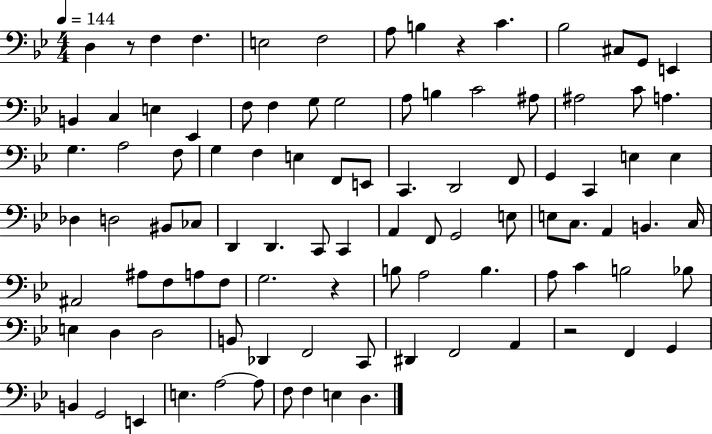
X:1
T:
M:4/4
L:1/8
Q:1/4=144
K:Bb clef=bass
D,2 z F,2 F,3 | =E,4 F,4 | A, =B,2 z2 C3 | B,4 ^C, G,, =E,,2 |
=B,,2 C,2 =E,2 _E,,2 | F, F,2 G, G,4 | A, =B,2 C4 ^A, | ^A,4 C =A,3 |
G,3 A,4 F, | G,2 F,2 =E,2 F,, =E,, | C,,3 D,,4 F,, | G,,2 C,,2 =E,2 =E,2 |
_D,2 =D,4 ^B,, _C, | D,,2 D,,3 C,, C,,2 | A,,2 F,, G,,4 =E, | =E, C,3/2 A,,2 =B,,3 C,/2 |
^A,,4 ^A, F, =A, F, | G,6 z2 | =B, A,4 =B,3 | A, C2 =B,4 _B, |
=E,2 D,2 D,4 | =B,, _D,,2 F,,4 C,, | ^D,,2 F,,4 A,,2 | z4 F,,2 G,,2 |
=B,,2 G,,4 =E,,2 | =E,3 A,4- A, | F, F,2 =E,2 D,3 |]